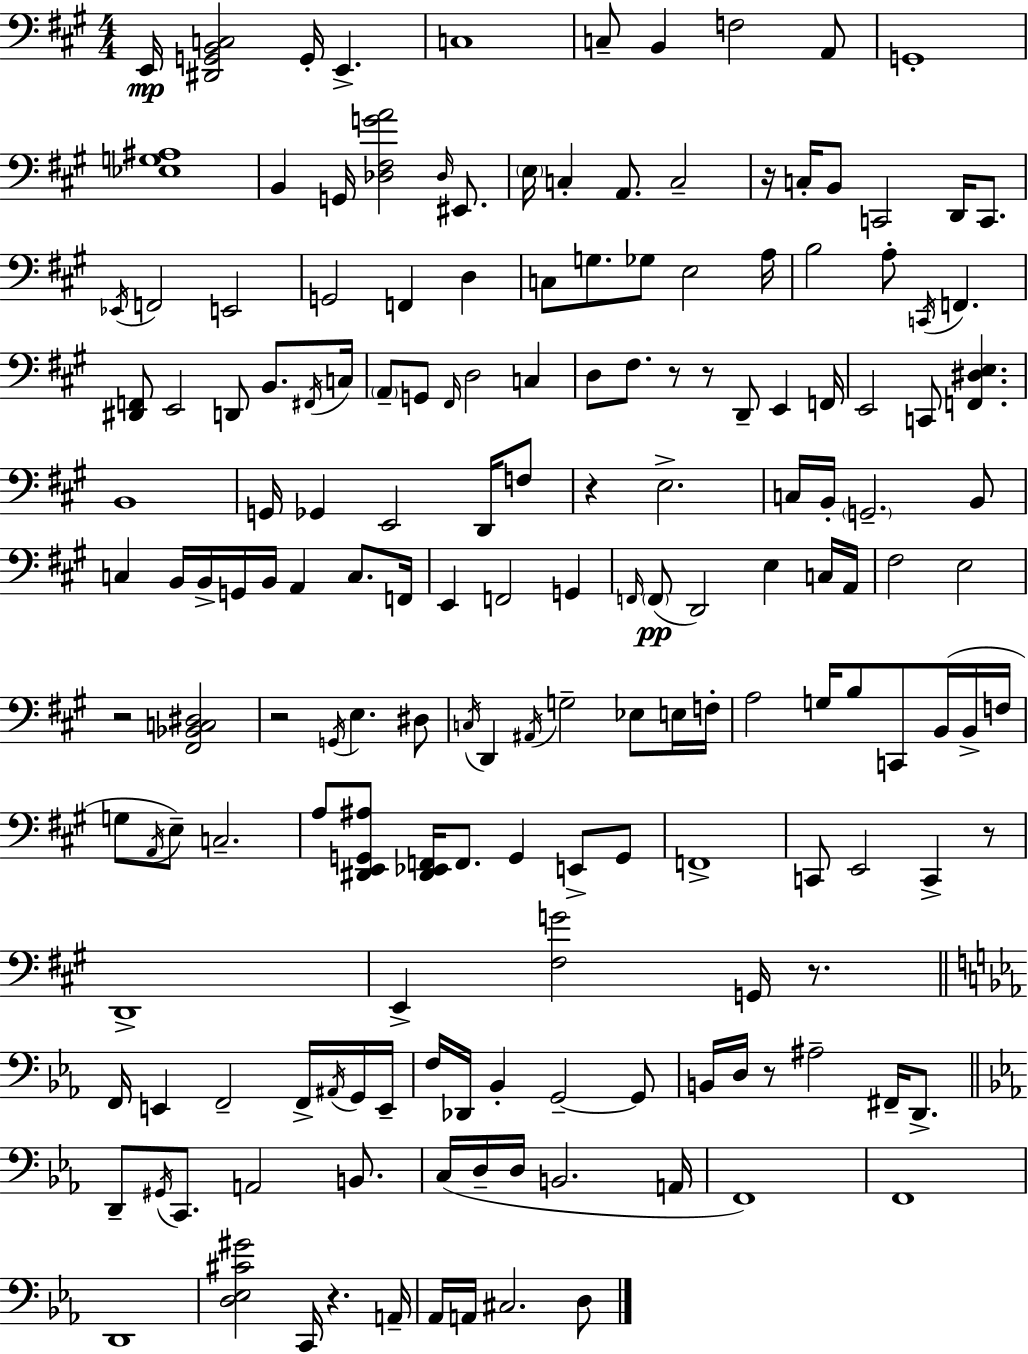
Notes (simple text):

E2/s [D#2,G2,B2,C3]/h G2/s E2/q. C3/w C3/e B2/q F3/h A2/e G2/w [Eb3,G3,A#3]/w B2/q G2/s [Db3,F#3,G4,A4]/h {Db3/s} E#2/e. E3/s C3/q A2/e. C3/h R/s C3/s B2/e C2/h D2/s C2/e. {Eb2/s} F2/h E2/h G2/h F2/q D3/q C3/e G3/e. Gb3/e E3/h A3/s B3/h A3/e {C2/s} F2/q. [D#2,F2]/e E2/h D2/e B2/e. {F#2/s} C3/s A2/e G2/e {F#2/s} D3/h C3/q D3/e F#3/e. R/e R/e D2/e E2/q F2/s E2/h C2/e [F2,D#3,E3]/q. B2/w G2/s Gb2/q E2/h D2/s F3/e R/q E3/h. C3/s B2/s G2/h. B2/e C3/q B2/s B2/s G2/s B2/s A2/q C3/e. F2/s E2/q F2/h G2/q {F2/s} F2/e D2/h E3/q C3/s A2/s F#3/h E3/h R/h [F#2,Bb2,C3,D#3]/h R/h {G2/s} E3/q. D#3/e {C3/s} D2/q {A#2/s} G3/h Eb3/e E3/s F3/s A3/h G3/s B3/e C2/e B2/s B2/s F3/s G3/e {A2/s} E3/e C3/h. A3/e [D#2,E2,G2,A#3]/e [D#2,Eb2,F2]/s F2/e. G2/q E2/e G2/e F2/w C2/e E2/h C2/q R/e D2/w E2/q [F#3,G4]/h G2/s R/e. F2/s E2/q F2/h F2/s {A#2/s} G2/s E2/s F3/s Db2/s Bb2/q G2/h G2/e B2/s D3/s R/e A#3/h F#2/s D2/e. D2/e {G#2/s} C2/e. A2/h B2/e. C3/s D3/s D3/s B2/h. A2/s F2/w F2/w D2/w [D3,Eb3,C#4,G#4]/h C2/s R/q. A2/s Ab2/s A2/s C#3/h. D3/e